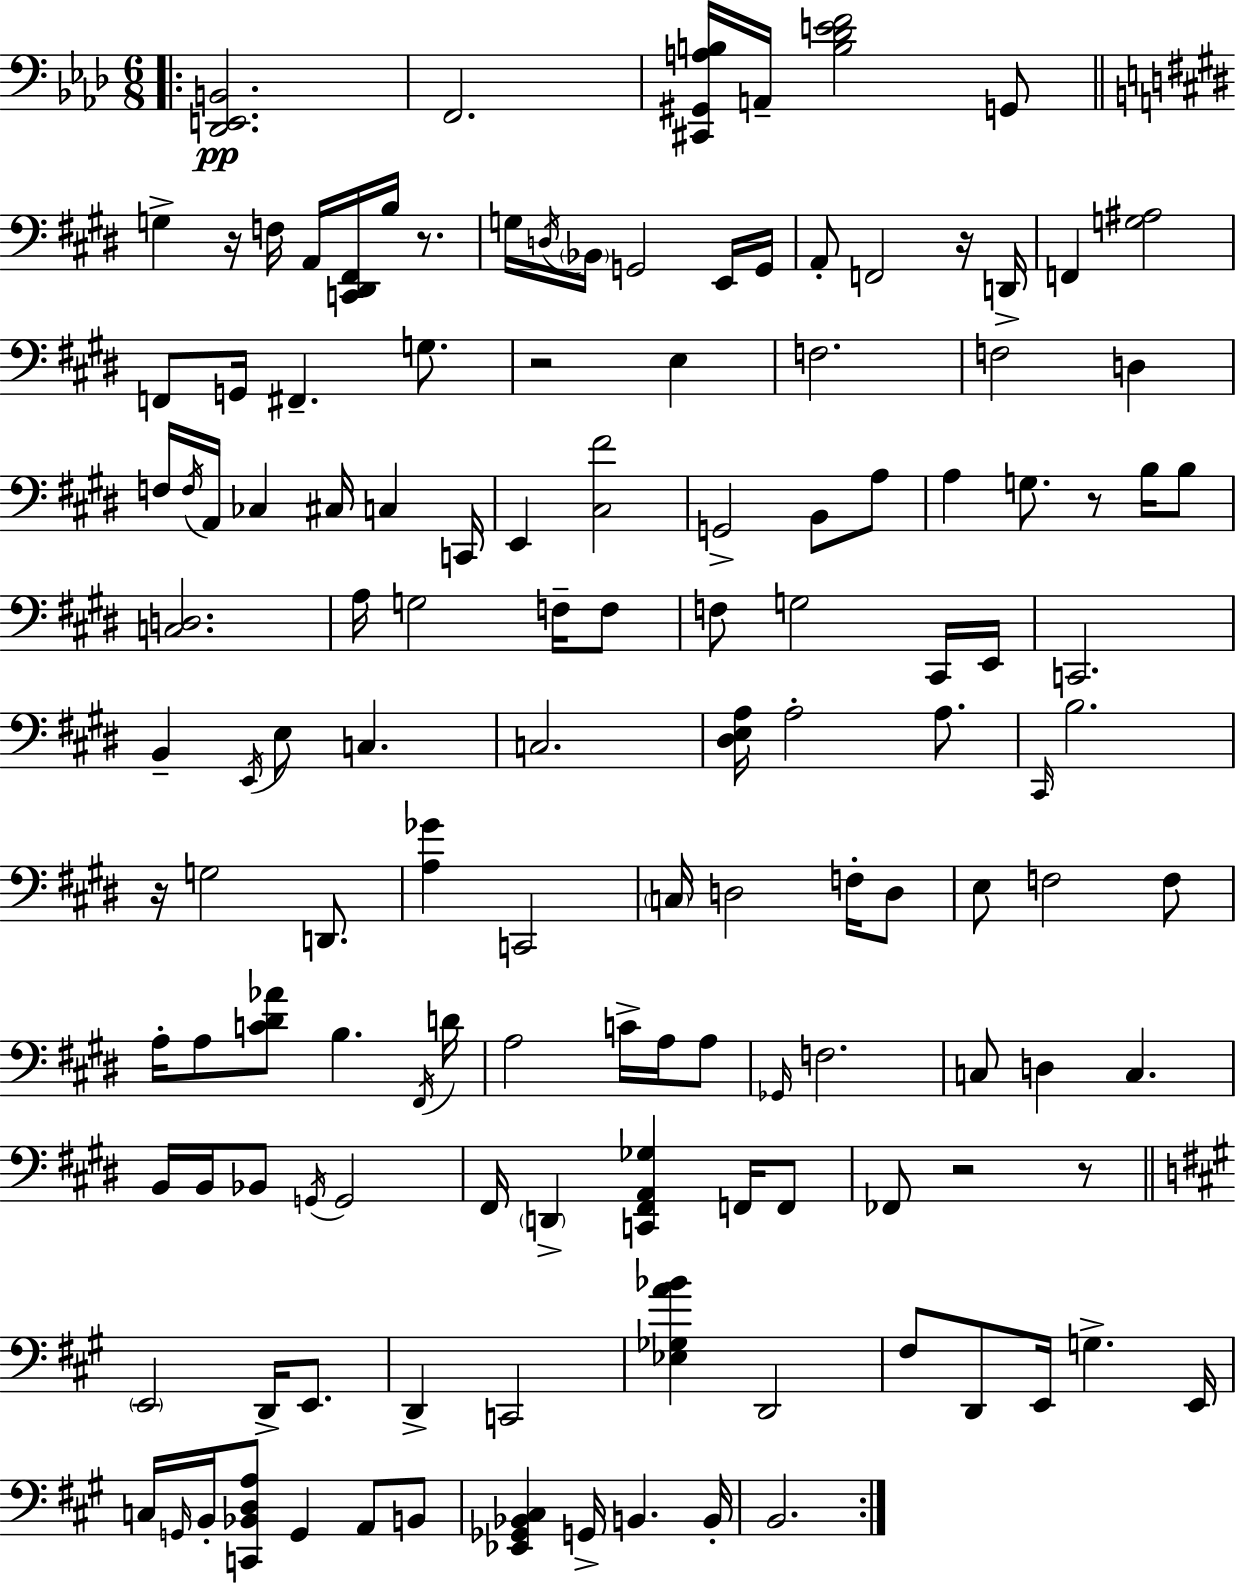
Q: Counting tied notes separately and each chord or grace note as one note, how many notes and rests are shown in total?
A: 135